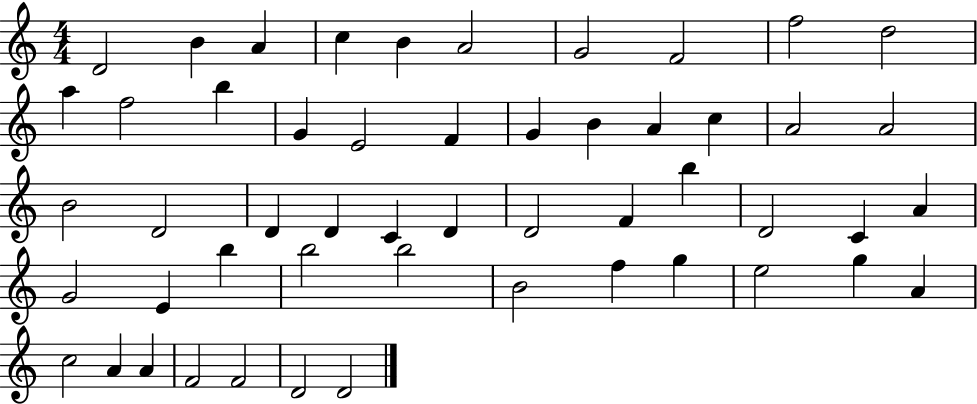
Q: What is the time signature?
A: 4/4